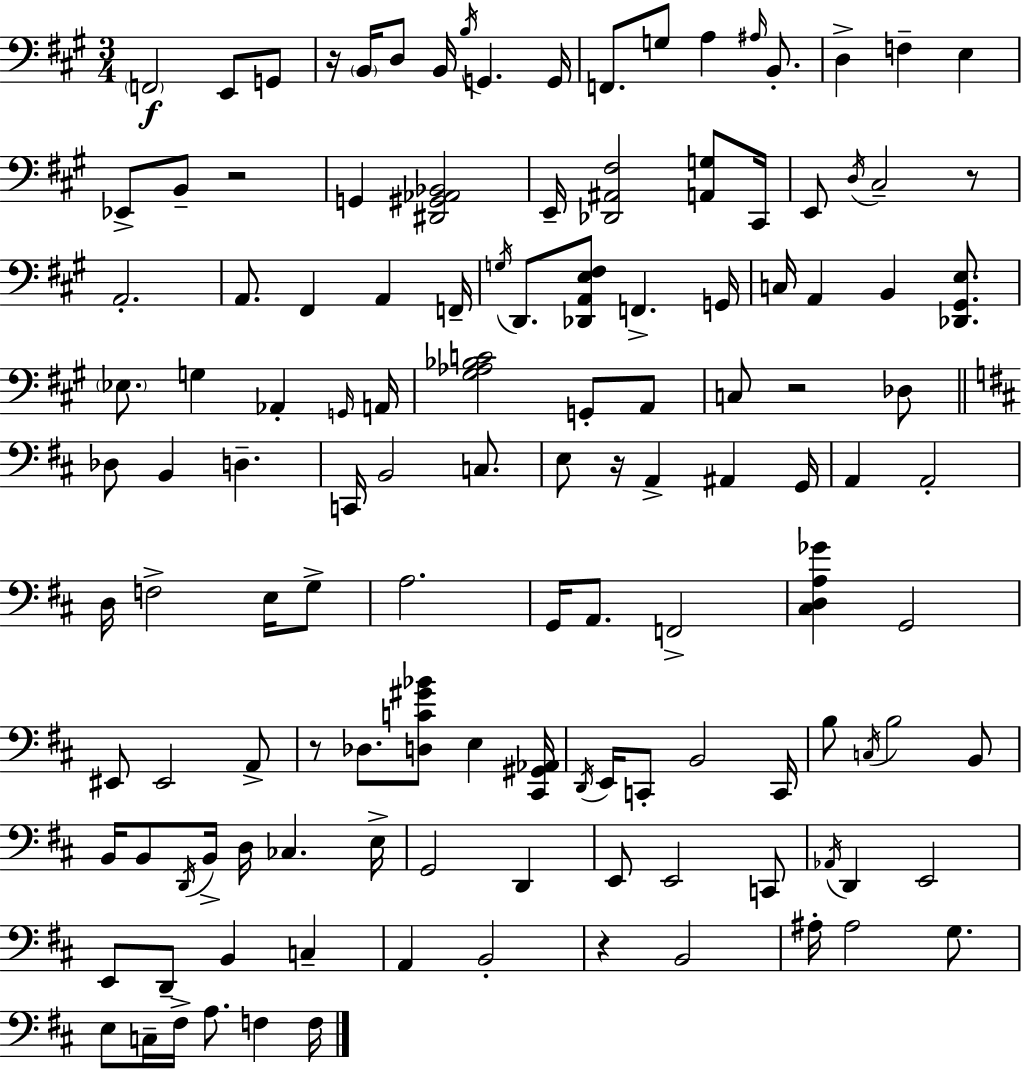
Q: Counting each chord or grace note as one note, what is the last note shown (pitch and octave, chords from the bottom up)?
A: F3